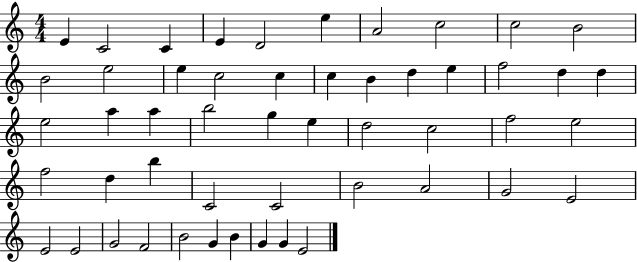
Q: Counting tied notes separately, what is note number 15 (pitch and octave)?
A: C5